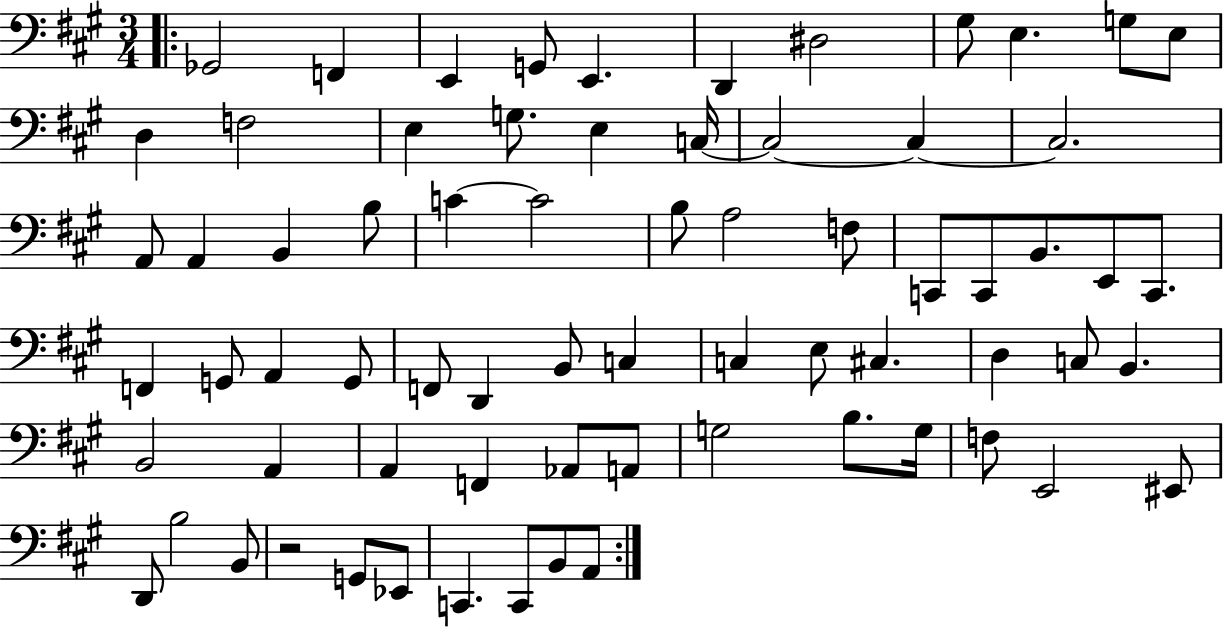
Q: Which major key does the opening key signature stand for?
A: A major